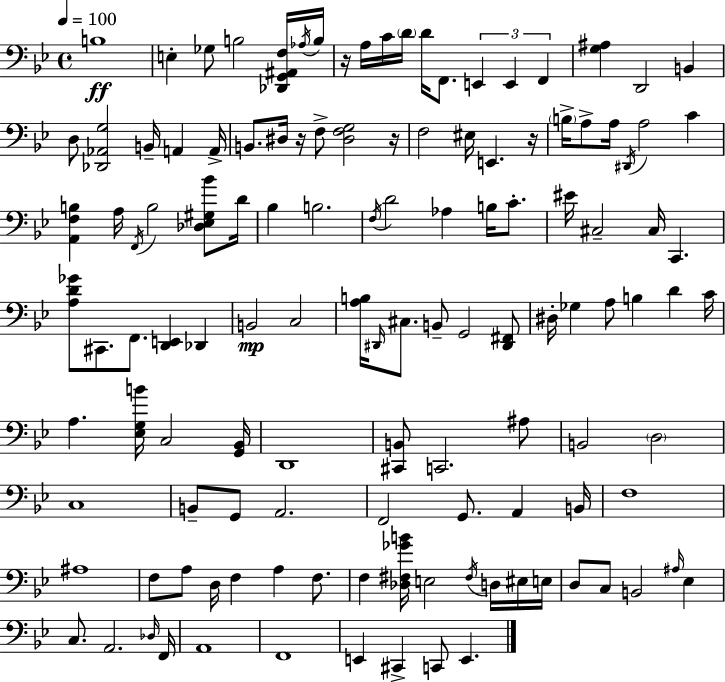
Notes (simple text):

B3/w E3/q Gb3/e B3/h [Db2,G2,A#2,F3]/s {Ab3/s} B3/s R/s A3/s C4/s D4/s D4/s F2/e. 3(E2/q E2/q F2/q) [G3,A#3]/q D2/h B2/q D3/e [Db2,Ab2,G3]/h B2/s A2/q A2/s B2/e. D#3/s R/s F3/e [D#3,F3,G3]/h R/s F3/h E#3/s E2/q. R/s B3/s A3/e A3/s {D#2/s} A3/h C4/q [A2,F3,B3]/q A3/s {F2/s} B3/h [Db3,Eb3,G#3,Bb4]/e D4/s Bb3/q B3/h. {F3/s} D4/h Ab3/q B3/s C4/e. E#4/s C#3/h C#3/s C2/q. [A3,D4,Gb4]/e C#2/e. F2/e. [D2,E2]/q Db2/q B2/h C3/h [A3,B3]/s {D#2/s} C#3/e. B2/e G2/h [D#2,F#2]/e D#3/s Gb3/q A3/e B3/q D4/q C4/s A3/q. [Eb3,G3,B4]/s C3/h [G2,Bb2]/s D2/w [C#2,B2]/e C2/h. A#3/e B2/h D3/h C3/w B2/e G2/e A2/h. F2/h G2/e. A2/q B2/s F3/w A#3/w F3/e A3/e D3/s F3/q A3/q F3/e. F3/q [Db3,F#3,Gb4,B4]/s E3/h {F#3/s} D3/s E#3/s E3/s D3/e C3/e B2/h {A#3/s} Eb3/q C3/e. A2/h. {Db3/s} F2/s A2/w F2/w E2/q C#2/q C2/e E2/q.